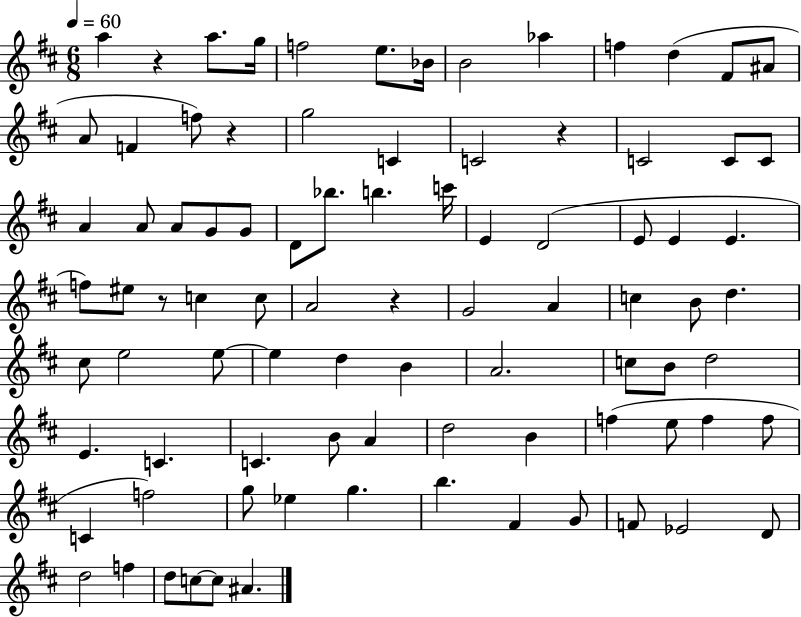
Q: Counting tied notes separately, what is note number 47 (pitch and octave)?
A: E5